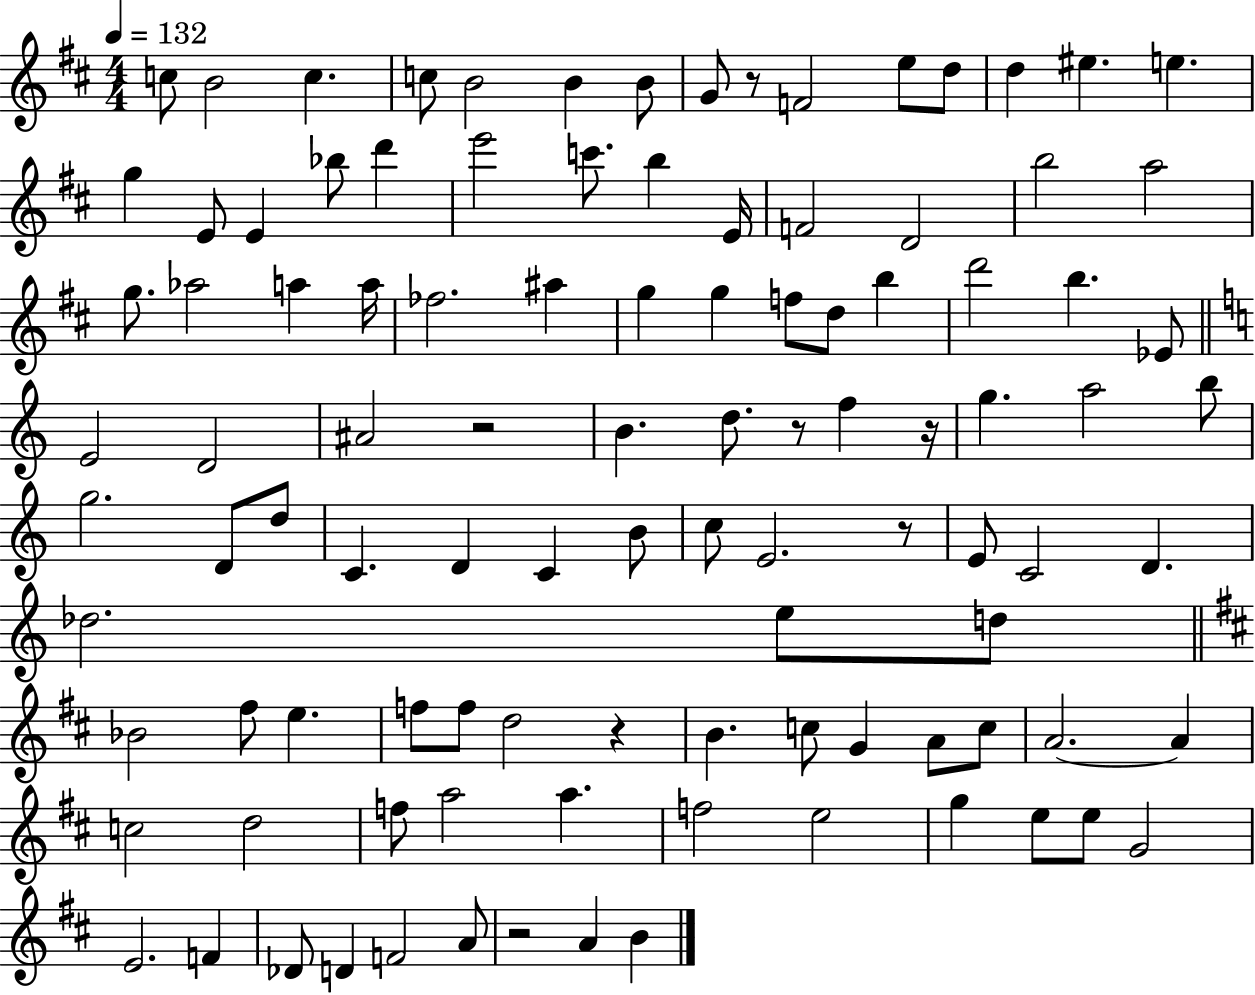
{
  \clef treble
  \numericTimeSignature
  \time 4/4
  \key d \major
  \tempo 4 = 132
  c''8 b'2 c''4. | c''8 b'2 b'4 b'8 | g'8 r8 f'2 e''8 d''8 | d''4 eis''4. e''4. | \break g''4 e'8 e'4 bes''8 d'''4 | e'''2 c'''8. b''4 e'16 | f'2 d'2 | b''2 a''2 | \break g''8. aes''2 a''4 a''16 | fes''2. ais''4 | g''4 g''4 f''8 d''8 b''4 | d'''2 b''4. ees'8 | \break \bar "||" \break \key a \minor e'2 d'2 | ais'2 r2 | b'4. d''8. r8 f''4 r16 | g''4. a''2 b''8 | \break g''2. d'8 d''8 | c'4. d'4 c'4 b'8 | c''8 e'2. r8 | e'8 c'2 d'4. | \break des''2. e''8 d''8 | \bar "||" \break \key b \minor bes'2 fis''8 e''4. | f''8 f''8 d''2 r4 | b'4. c''8 g'4 a'8 c''8 | a'2.~ a'4 | \break c''2 d''2 | f''8 a''2 a''4. | f''2 e''2 | g''4 e''8 e''8 g'2 | \break e'2. f'4 | des'8 d'4 f'2 a'8 | r2 a'4 b'4 | \bar "|."
}